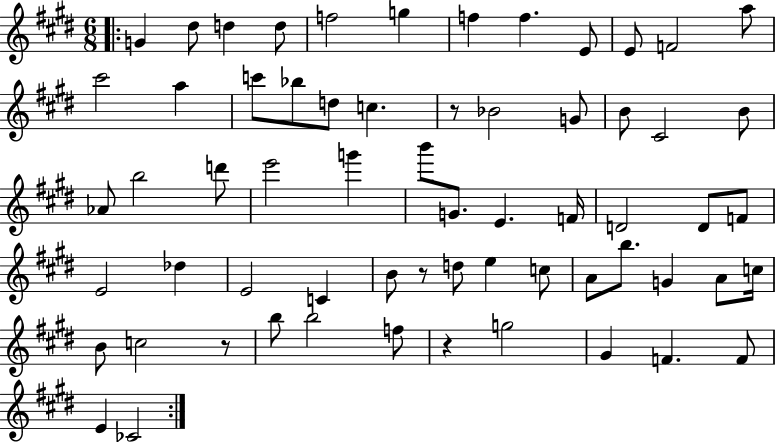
G4/q D#5/e D5/q D5/e F5/h G5/q F5/q F5/q. E4/e E4/e F4/h A5/e C#6/h A5/q C6/e Bb5/e D5/e C5/q. R/e Bb4/h G4/e B4/e C#4/h B4/e Ab4/e B5/h D6/e E6/h G6/q B6/e G4/e. E4/q. F4/s D4/h D4/e F4/e E4/h Db5/q E4/h C4/q B4/e R/e D5/e E5/q C5/e A4/e B5/e. G4/q A4/e C5/s B4/e C5/h R/e B5/e B5/h F5/e R/q G5/h G#4/q F4/q. F4/e E4/q Cb4/h